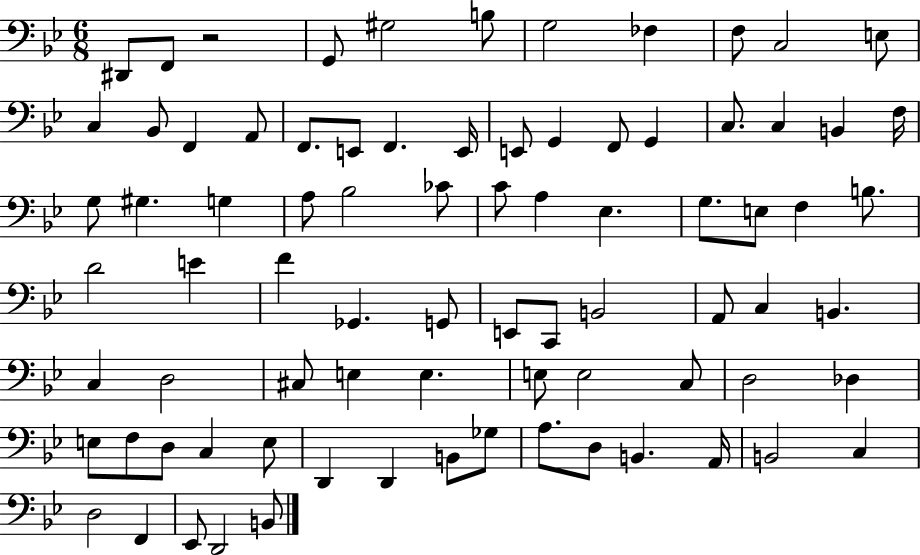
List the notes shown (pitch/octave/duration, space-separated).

D#2/e F2/e R/h G2/e G#3/h B3/e G3/h Fb3/q F3/e C3/h E3/e C3/q Bb2/e F2/q A2/e F2/e. E2/e F2/q. E2/s E2/e G2/q F2/e G2/q C3/e. C3/q B2/q F3/s G3/e G#3/q. G3/q A3/e Bb3/h Cb4/e C4/e A3/q Eb3/q. G3/e. E3/e F3/q B3/e. D4/h E4/q F4/q Gb2/q. G2/e E2/e C2/e B2/h A2/e C3/q B2/q. C3/q D3/h C#3/e E3/q E3/q. E3/e E3/h C3/e D3/h Db3/q E3/e F3/e D3/e C3/q E3/e D2/q D2/q B2/e Gb3/e A3/e. D3/e B2/q. A2/s B2/h C3/q D3/h F2/q Eb2/e D2/h B2/e